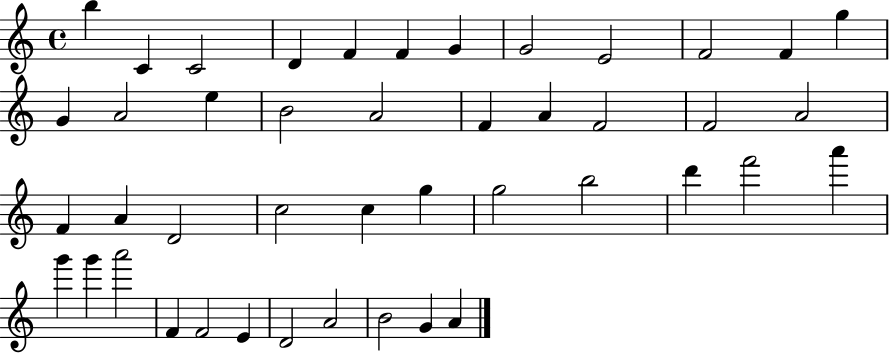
B5/q C4/q C4/h D4/q F4/q F4/q G4/q G4/h E4/h F4/h F4/q G5/q G4/q A4/h E5/q B4/h A4/h F4/q A4/q F4/h F4/h A4/h F4/q A4/q D4/h C5/h C5/q G5/q G5/h B5/h D6/q F6/h A6/q G6/q G6/q A6/h F4/q F4/h E4/q D4/h A4/h B4/h G4/q A4/q